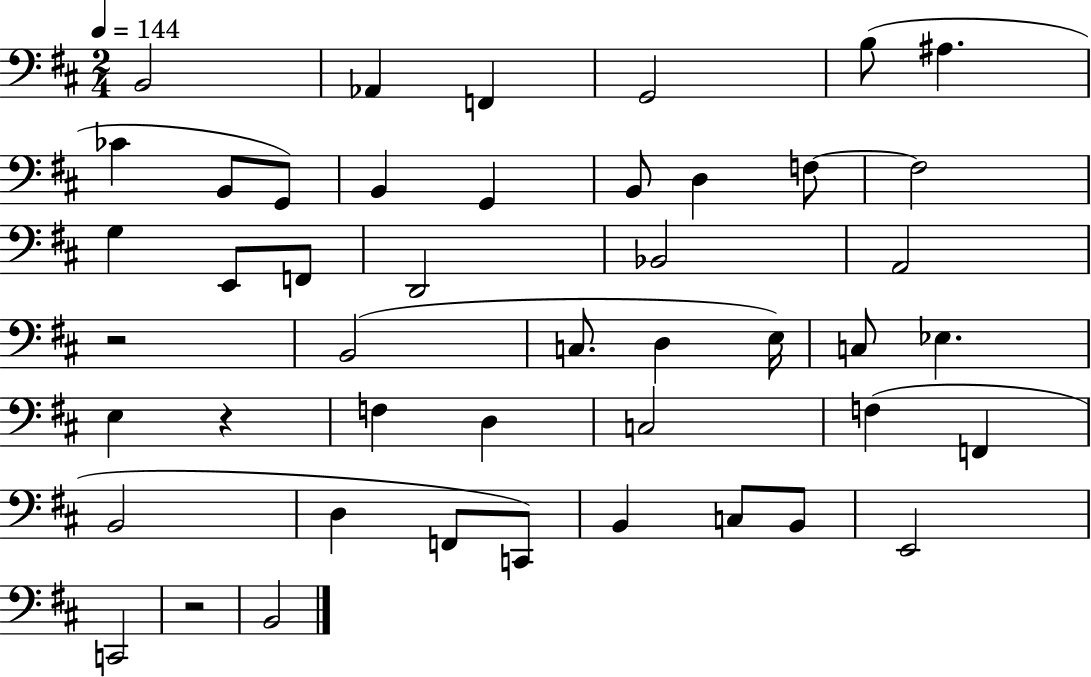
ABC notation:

X:1
T:
M:2/4
L:1/8
Q:1/4=144
K:D clef=bass
B,,4 | _A,,2 =F,,2 | G,,4 | (B, ^A,3 |
_C2 B,, G,,) | B,,2 G,,2 | B,, D,2 =F,- | =F,4 |
G,2 E,, =F,, | D,,4 | _B,,4 | A,,4 |
z4 | (B,,4 | =C,3/2 D,2 E,/2) | =C, _E,3 |
E,2 z2 | =F,2 D,2 | =C,4 | (=F,2 =F,,2 |
B,,4 | D,2 =F,, =C,,) | B,,2 =C, B,, | E,,4 |
=C,,4 | z4 | B,,4 |]